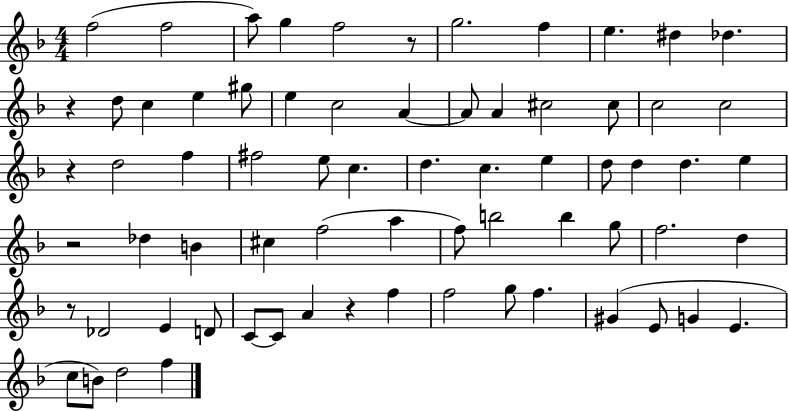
X:1
T:
M:4/4
L:1/8
K:F
(f4 f4 | a) g2 f4 z | g6 f2 | e3 ^d2 _d3 |
z2 d c2 e2 ^g | e2 c4 A2- | A A2 ^c4 ^c | c4 c4 |
z2 d4 f2 | ^f4 e c3 | d3 c3 e2 | d d2 d3 e2 |
z4 _d2 =B2 | ^c2 (f4 a2 | f) =b4 =b2 g | f6 d2 |
z _D4 E2 =D | C- C A2 z2 f2 | f4 g f3 | (^G2 E =G2 E3 |
c =B) d4 f2 |]